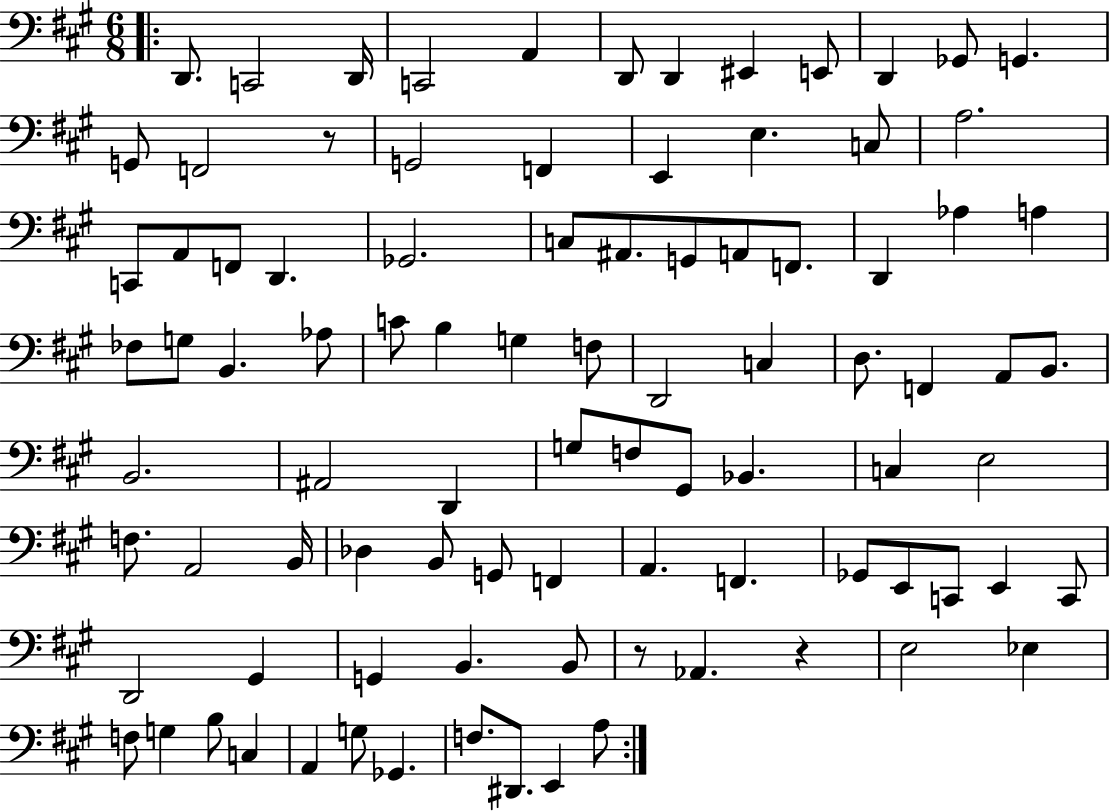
{
  \clef bass
  \numericTimeSignature
  \time 6/8
  \key a \major
  \repeat volta 2 { \bar ".|:" d,8. c,2 d,16 | c,2 a,4 | d,8 d,4 eis,4 e,8 | d,4 ges,8 g,4. | \break g,8 f,2 r8 | g,2 f,4 | e,4 e4. c8 | a2. | \break c,8 a,8 f,8 d,4. | ges,2. | c8 ais,8. g,8 a,8 f,8. | d,4 aes4 a4 | \break fes8 g8 b,4. aes8 | c'8 b4 g4 f8 | d,2 c4 | d8. f,4 a,8 b,8. | \break b,2. | ais,2 d,4 | g8 f8 gis,8 bes,4. | c4 e2 | \break f8. a,2 b,16 | des4 b,8 g,8 f,4 | a,4. f,4. | ges,8 e,8 c,8 e,4 c,8 | \break d,2 gis,4 | g,4 b,4. b,8 | r8 aes,4. r4 | e2 ees4 | \break f8 g4 b8 c4 | a,4 g8 ges,4. | f8. dis,8. e,4 a8 | }
}